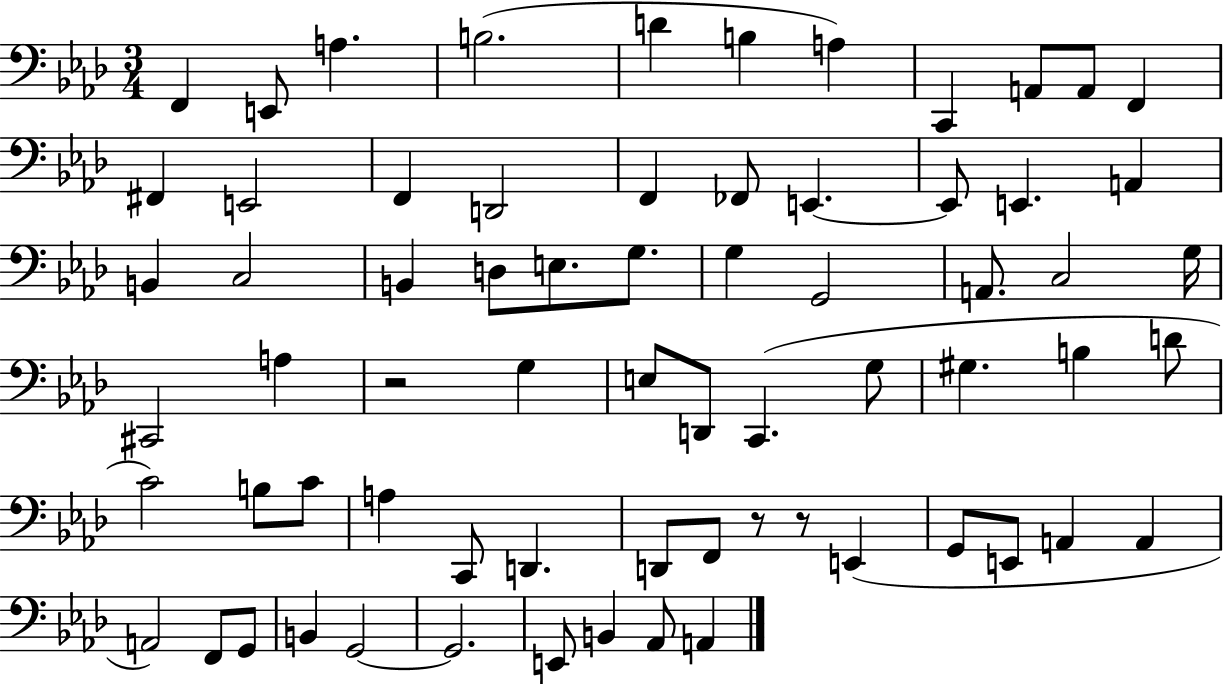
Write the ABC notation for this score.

X:1
T:
M:3/4
L:1/8
K:Ab clef=bass
F,,2 =E,, =A,3 | (=B,6 | =D2 =B,2 =A,2) | C,,2 =A,, =A,, F,,2 |
^F,,2 =E,,4 | F,,2 =D,,4 | F,,2 _F,, =E,,3- | =E,, =E,,3 =A,,2 |
=B,,2 C,4 | =B,,2 =D, =E,3/2 G,3/2 | G,2 G,,4 | =A,,3/2 C,4 G,/2 |
^C,,4 =A,2 | z4 G,2 | =E, =D,, (C,,3 G, | ^G,3 =B,2 =D |
C4) =B, C | =A,2 C,, =D,,3 | =D,, F,, z z (=E,,2 | G,, =E,, =A,,2 =A,,2 |
=A,,4) F,, G,, | =B,,2 G,,4- | G,,6 | =E,, =B,,2 A,, =A,,2 |]